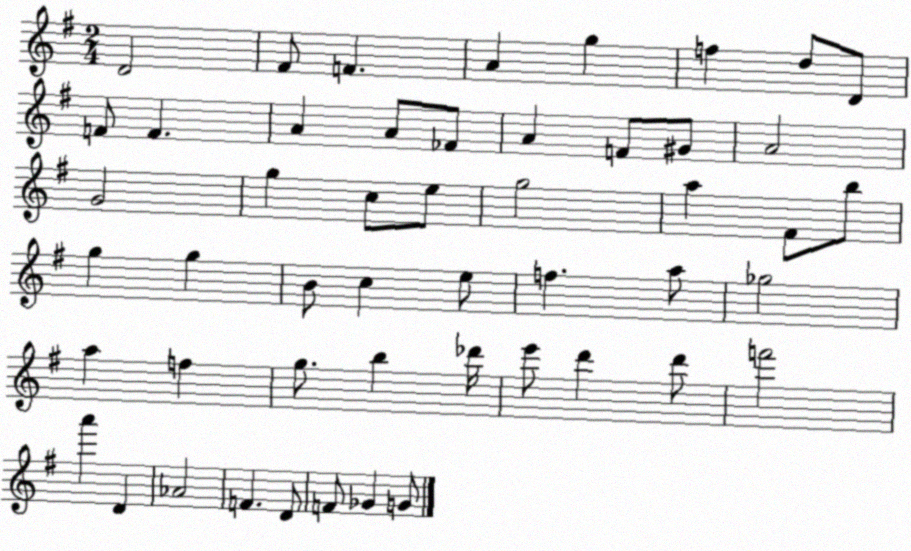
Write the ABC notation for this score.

X:1
T:
M:2/4
L:1/8
K:G
D4 | F =F3 | A2 g2 | =f2 d D |
=F =F3 | A2 A _F | A2 =F ^G | A4 |
G4 | g2 c e | g4 | a2 F b |
g2 g2 | B c2 e | =f3 a | _g4 |
a2 =f2 | g3/2 b2 _d'/2 | e' d'2 d' | =f'4 |
a'2 D2 | _A4 | =F3 D | =F _G2 =G |]